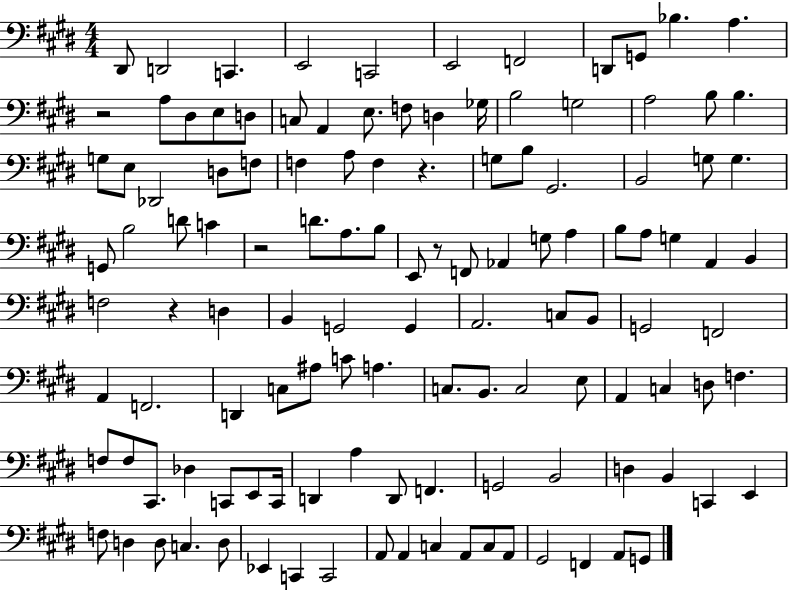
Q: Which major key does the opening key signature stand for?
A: E major